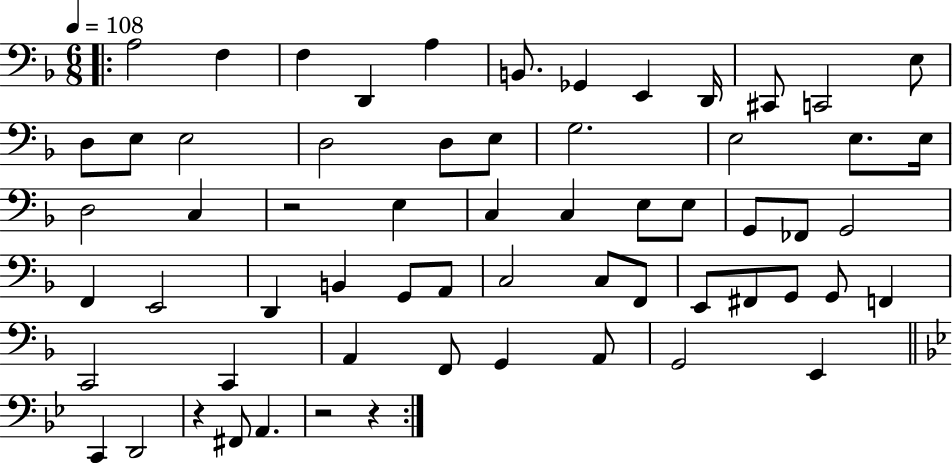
{
  \clef bass
  \numericTimeSignature
  \time 6/8
  \key f \major
  \tempo 4 = 108
  \repeat volta 2 { \bar ".|:" a2 f4 | f4 d,4 a4 | b,8. ges,4 e,4 d,16 | cis,8 c,2 e8 | \break d8 e8 e2 | d2 d8 e8 | g2. | e2 e8. e16 | \break d2 c4 | r2 e4 | c4 c4 e8 e8 | g,8 fes,8 g,2 | \break f,4 e,2 | d,4 b,4 g,8 a,8 | c2 c8 f,8 | e,8 fis,8 g,8 g,8 f,4 | \break c,2 c,4 | a,4 f,8 g,4 a,8 | g,2 e,4 | \bar "||" \break \key bes \major c,4 d,2 | r4 fis,8 a,4. | r2 r4 | }
}